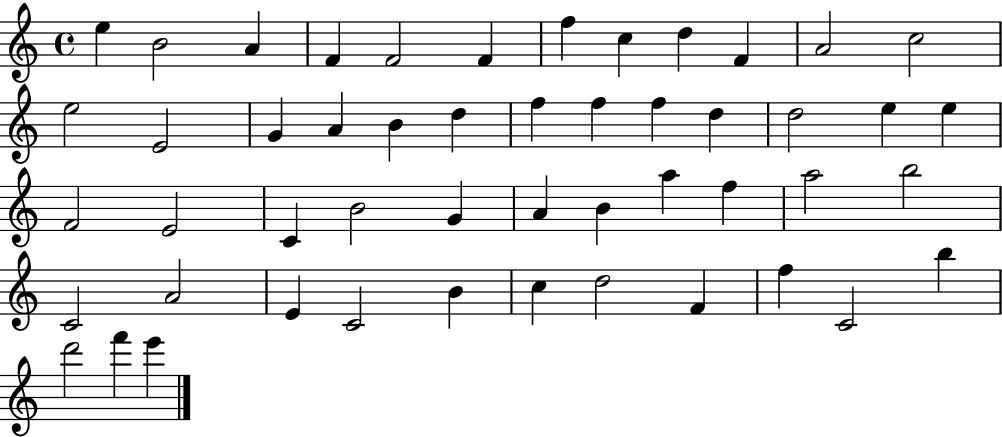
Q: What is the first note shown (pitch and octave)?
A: E5